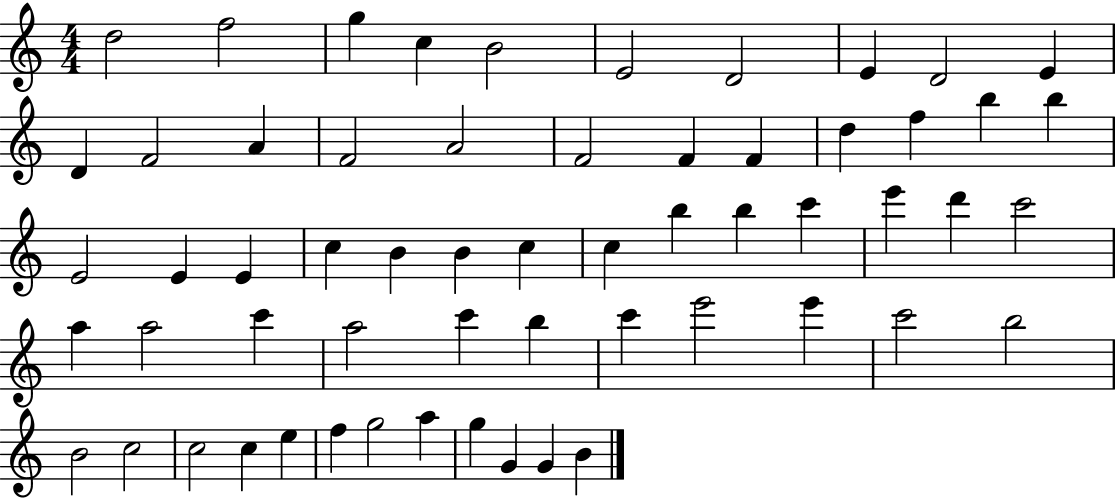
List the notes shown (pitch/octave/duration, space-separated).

D5/h F5/h G5/q C5/q B4/h E4/h D4/h E4/q D4/h E4/q D4/q F4/h A4/q F4/h A4/h F4/h F4/q F4/q D5/q F5/q B5/q B5/q E4/h E4/q E4/q C5/q B4/q B4/q C5/q C5/q B5/q B5/q C6/q E6/q D6/q C6/h A5/q A5/h C6/q A5/h C6/q B5/q C6/q E6/h E6/q C6/h B5/h B4/h C5/h C5/h C5/q E5/q F5/q G5/h A5/q G5/q G4/q G4/q B4/q